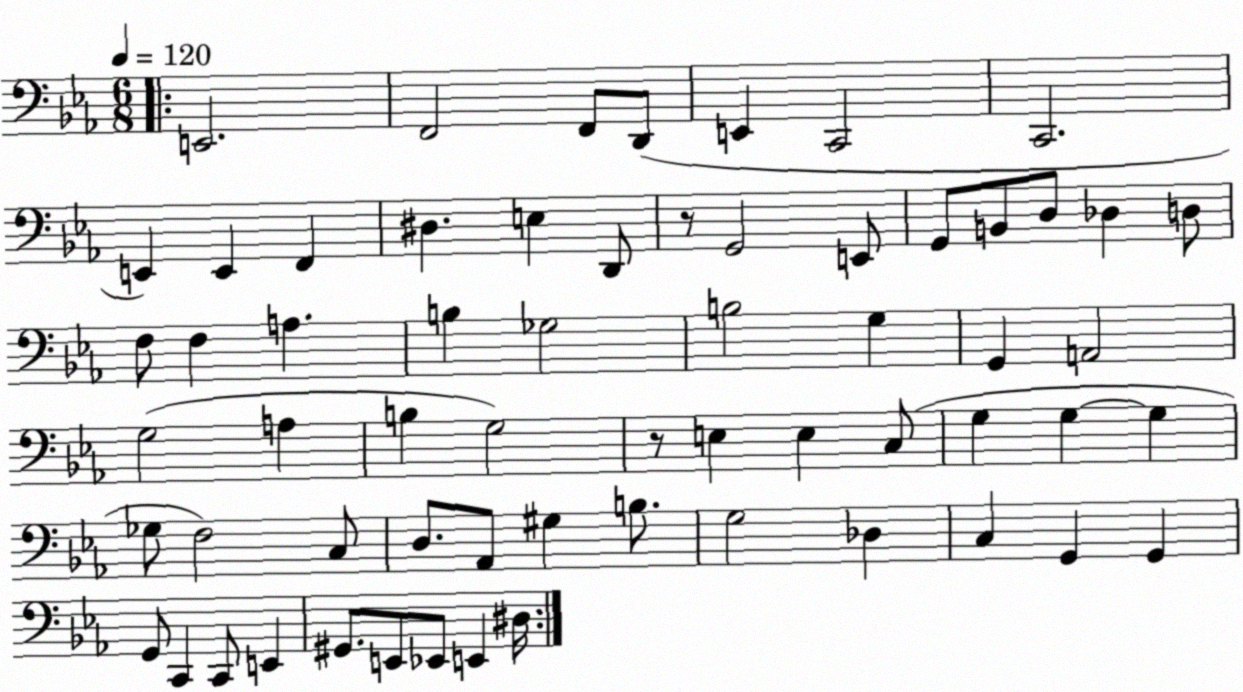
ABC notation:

X:1
T:
M:6/8
L:1/8
Q:1/4=120
K:Eb clef=bass
|: =E,,6 | F,,4 F,, (D,, | =E,,2 C,,4 | C,,6 |
=E,,2) =E,,2 F,,2 | ^D,3 =E,2 =D,, | z G,,4 =E,, | G,, =B,, D, _D,2 =D, |
F, F,2 =A,3 | =B,2 _G,4 | =B,4 G,2 | G,,2 =A,,4 |
(G,4 =A,2 | =B,2 G,4) | z =E,2 =E,2 (C, | G,2 G,2- G,2 |
_G, F,4) C, | D,3/2 A,, ^G,2 =B,3/2 | G,4 _D,2 | C,2 G,,2 G,,2 |
G,, C,,2 C,, =E,,2 | ^G,,3/2 =E,, _E,, =E,,2 ^D,/2 :|